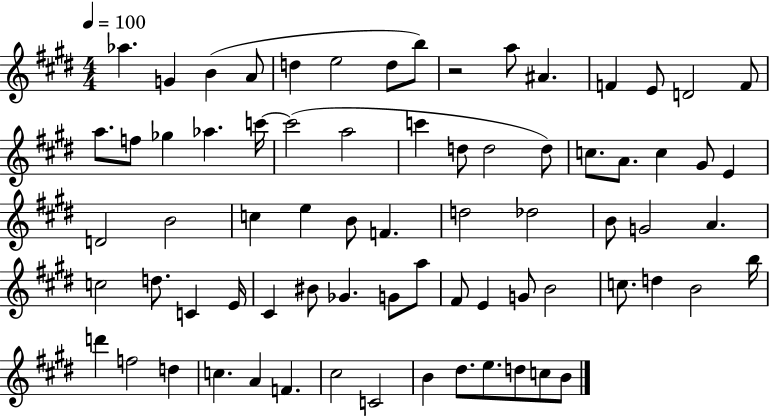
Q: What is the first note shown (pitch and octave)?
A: Ab5